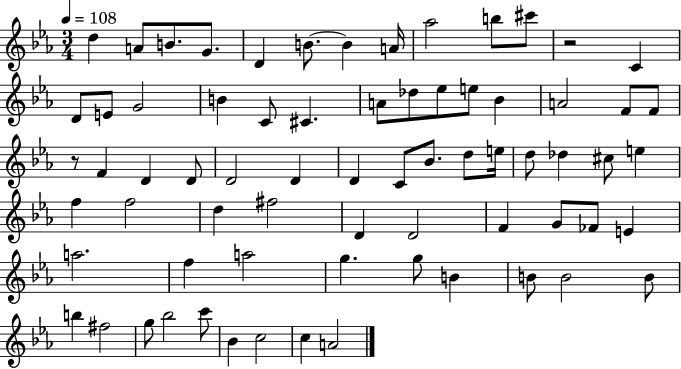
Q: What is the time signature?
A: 3/4